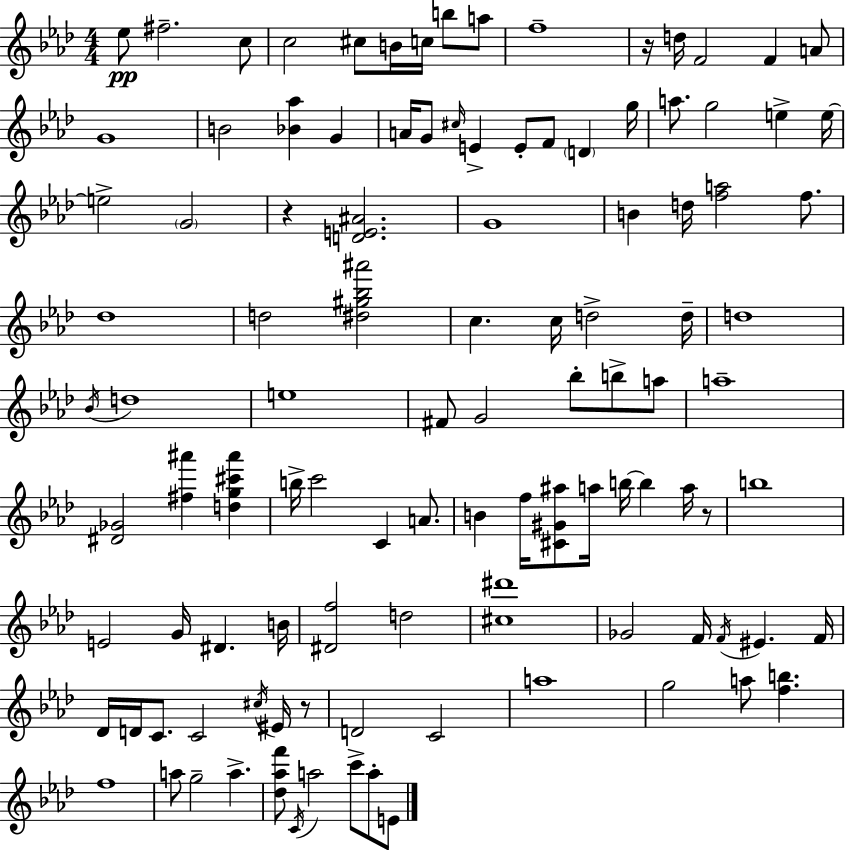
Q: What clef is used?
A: treble